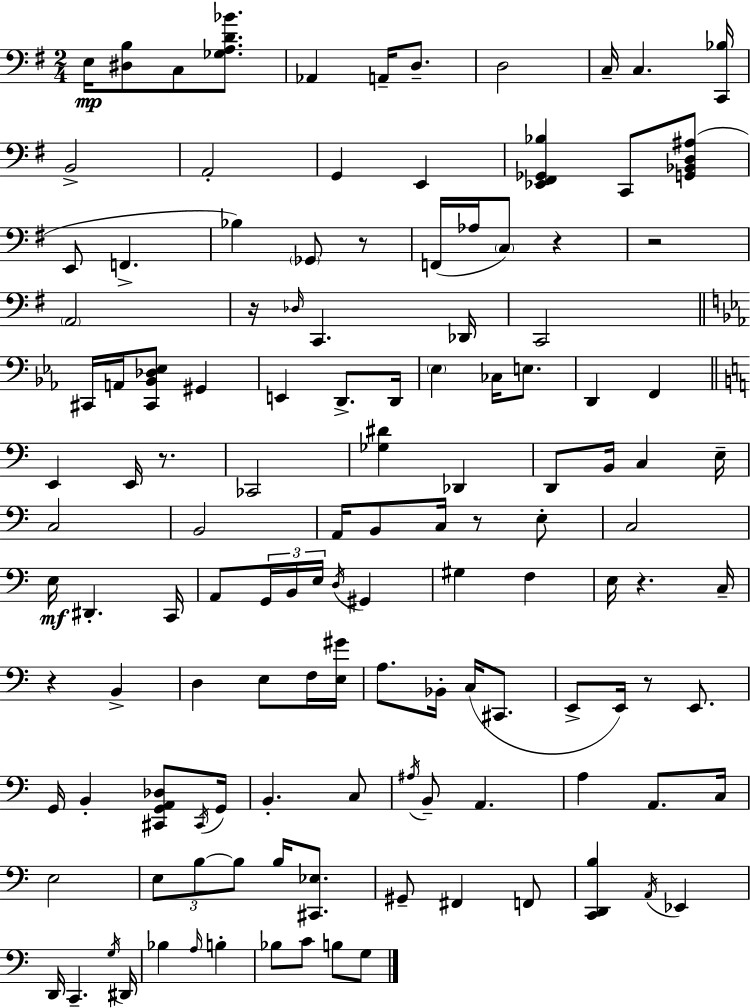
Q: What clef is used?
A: bass